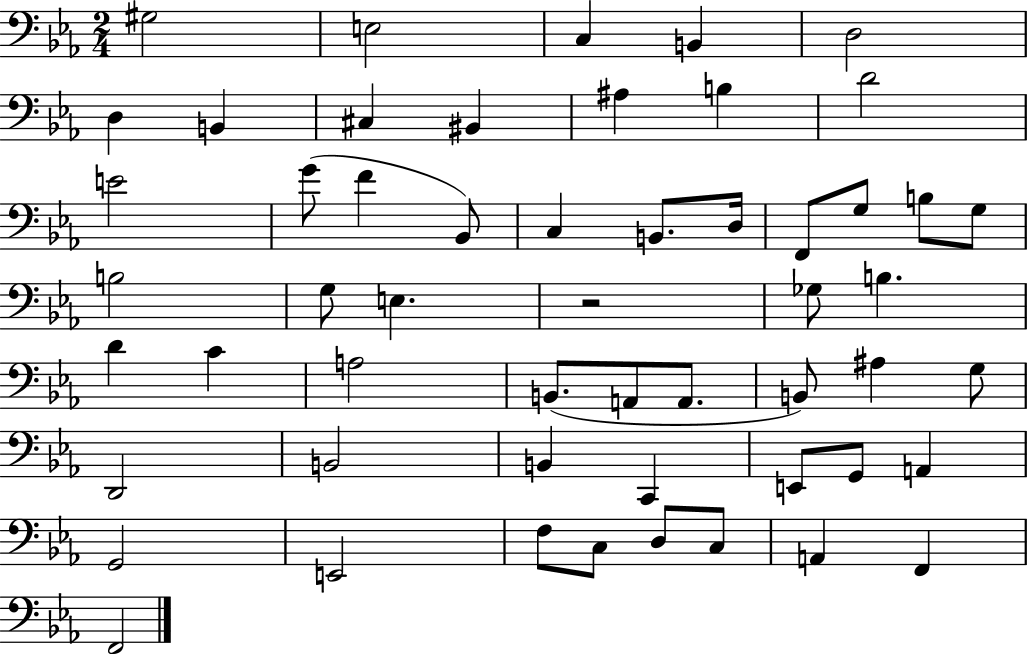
{
  \clef bass
  \numericTimeSignature
  \time 2/4
  \key ees \major
  gis2 | e2 | c4 b,4 | d2 | \break d4 b,4 | cis4 bis,4 | ais4 b4 | d'2 | \break e'2 | g'8( f'4 bes,8) | c4 b,8. d16 | f,8 g8 b8 g8 | \break b2 | g8 e4. | r2 | ges8 b4. | \break d'4 c'4 | a2 | b,8.( a,8 a,8. | b,8) ais4 g8 | \break d,2 | b,2 | b,4 c,4 | e,8 g,8 a,4 | \break g,2 | e,2 | f8 c8 d8 c8 | a,4 f,4 | \break f,2 | \bar "|."
}